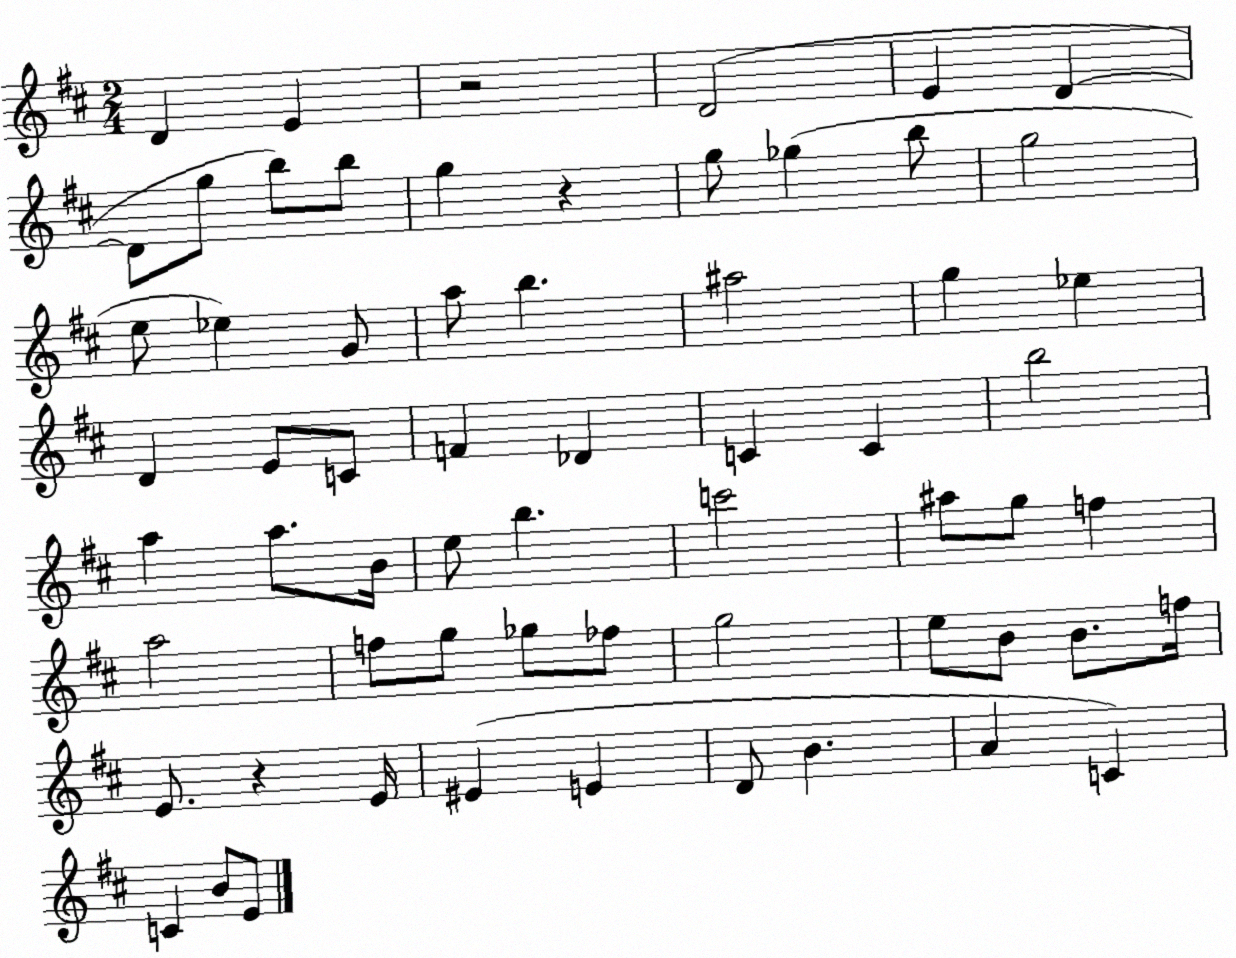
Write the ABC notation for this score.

X:1
T:
M:2/4
L:1/8
K:D
D2 E2 | z4 | (D4 | E2 D2- |
D g b) b | g2 z2 | g (_g2 b | g4 |
e _e2) G | a b3 | ^a4 | g2 _e2 |
D2 E =C | =F2 _D2 | =C2 =C2 | b4 |
a2 a3/2 B/2 | e b3 | =c'4 | ^a g =f2 |
a4 | =f g _g _f | g4 | e B B3/2 =f/2 |
E3/2 z2 E/2 | (^E2 =E2 | D B3 | A2 =C2) |
=C2 B E |]